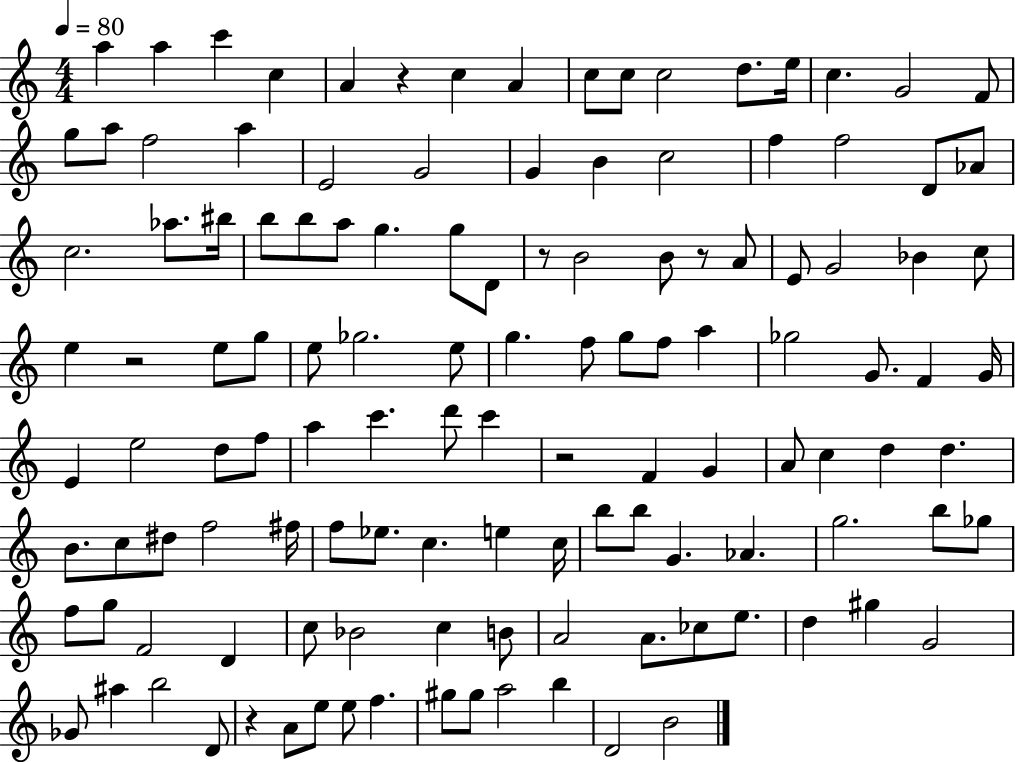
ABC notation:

X:1
T:
M:4/4
L:1/8
Q:1/4=80
K:C
a2 a2 c'2 c2 | A2 z2 c2 A2 | c c c4 d3/2 e/2 | c3 G4 F |
g a f4 a2 | E4 G4 | G2 B2 c4 | f2 f4 D _A |
c6 _a3/2 ^b/2 | b b a g3 g D | z B4 B z A | E G4 _B2 c |
e2 z4 e g | e _g6 e | g3 f g f a2 | _g4 =G3/2 F2 =G/2 |
E2 e4 d f | a2 c'3 d' c'2 | z4 F2 G2 | A c2 d2 d3 |
B3/2 c ^d f4 ^f/2 | f _e3/2 c3 =e2 c/2 | b b G3 _A3 | g6 b _g |
f g F4 D2 | c _B4 c2 =B | A4 A3/2 _c e3/2 | d2 ^g2 =G4 |
_G ^a2 b4 D | z2 A e e f3 | ^g ^g a4 b2 | D4 B4 |]